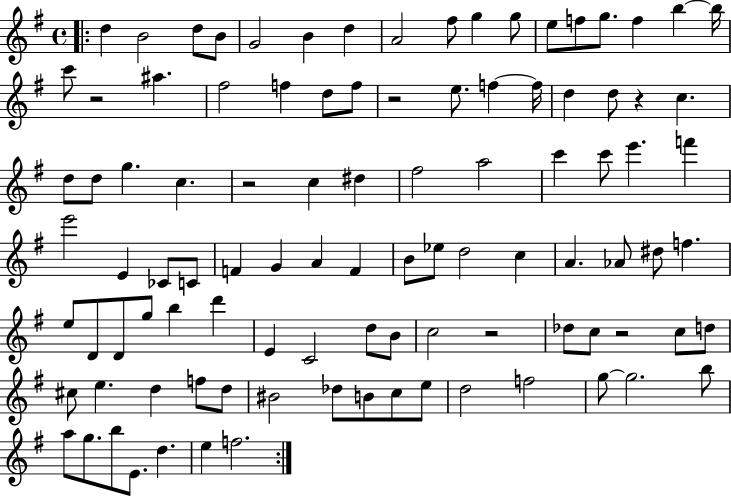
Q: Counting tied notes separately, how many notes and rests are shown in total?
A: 100